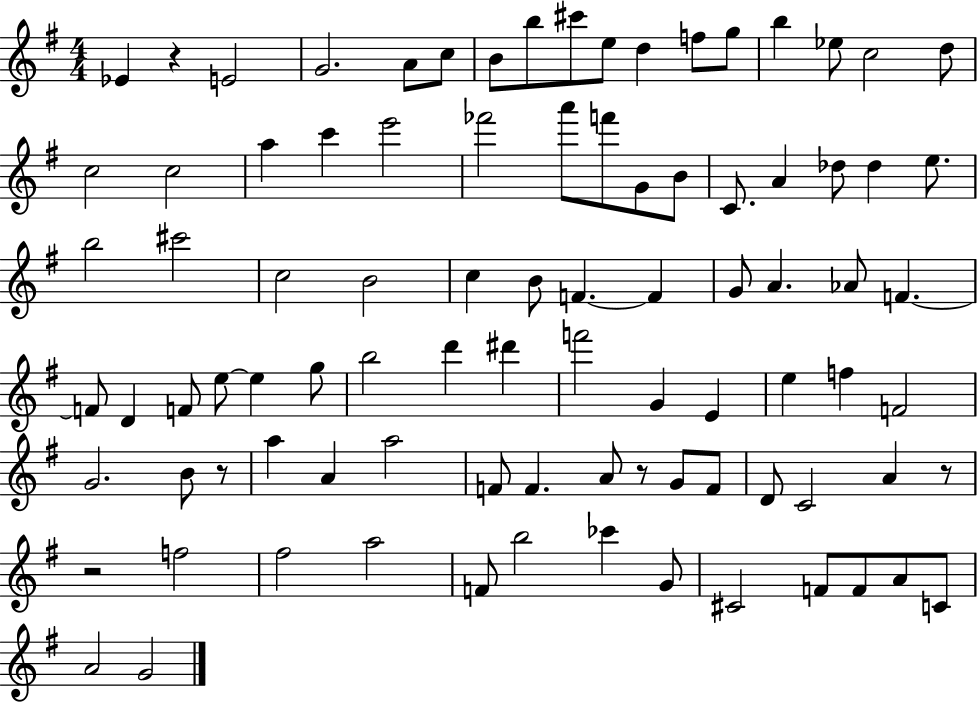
Eb4/q R/q E4/h G4/h. A4/e C5/e B4/e B5/e C#6/e E5/e D5/q F5/e G5/e B5/q Eb5/e C5/h D5/e C5/h C5/h A5/q C6/q E6/h Fb6/h A6/e F6/e G4/e B4/e C4/e. A4/q Db5/e Db5/q E5/e. B5/h C#6/h C5/h B4/h C5/q B4/e F4/q. F4/q G4/e A4/q. Ab4/e F4/q. F4/e D4/q F4/e E5/e E5/q G5/e B5/h D6/q D#6/q F6/h G4/q E4/q E5/q F5/q F4/h G4/h. B4/e R/e A5/q A4/q A5/h F4/e F4/q. A4/e R/e G4/e F4/e D4/e C4/h A4/q R/e R/h F5/h F#5/h A5/h F4/e B5/h Cb6/q G4/e C#4/h F4/e F4/e A4/e C4/e A4/h G4/h